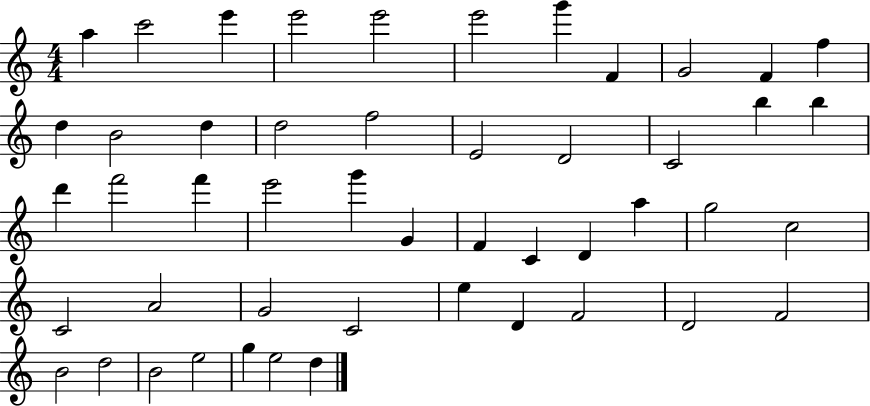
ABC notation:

X:1
T:
M:4/4
L:1/8
K:C
a2 c'4 e'2 | e'4 e'4 | e'4 g'2 F2 | G4 F2 f2 |
d2 B4 d2 | d4 f4 | E4 D4 | C4 b2 b2 |
d'2 f'4 f'2 | e'4 g'2 G2 | F2 C2 D2 a2 | g4 c4 |
C4 A4 | G4 C4 | e2 D2 F4 | D4 F4 |
B4 d4 | B4 e4 | g2 e4 d2 |]